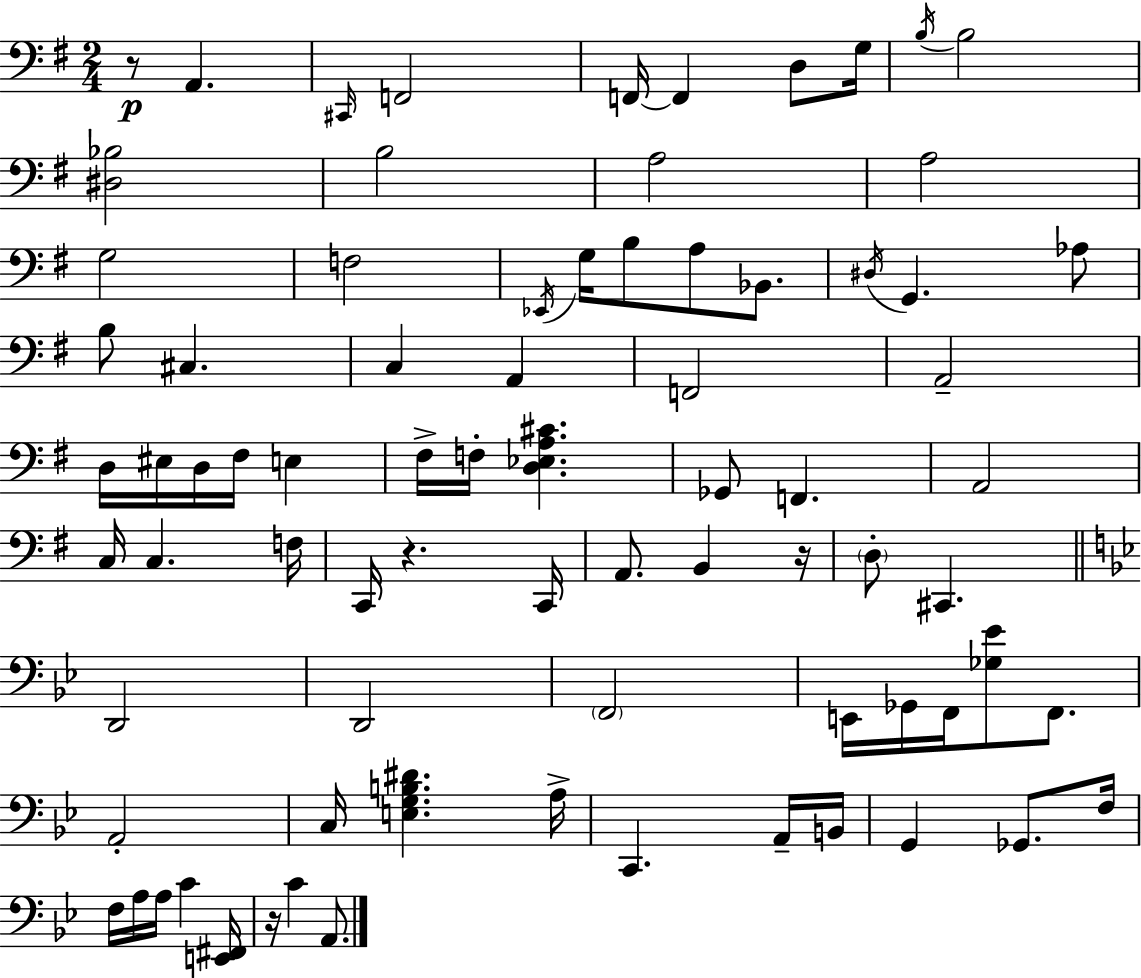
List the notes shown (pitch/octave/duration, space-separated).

R/e A2/q. {C#2/s} F2/h F2/s F2/q D3/e G3/s {B3/s} B3/h [D#3,Bb3]/h B3/h A3/h A3/h G3/h F3/h {Eb2/s} G3/s B3/e A3/e Bb2/e. {D#3/s} G2/q. Ab3/e B3/e C#3/q. C3/q A2/q F2/h A2/h D3/s E#3/s D3/s F#3/s E3/q F#3/s F3/s [D3,Eb3,A3,C#4]/q. Gb2/e F2/q. A2/h C3/s C3/q. F3/s C2/s R/q. C2/s A2/e. B2/q R/s D3/e C#2/q. D2/h D2/h F2/h E2/s Gb2/s F2/s [Gb3,Eb4]/e F2/e. A2/h C3/s [E3,G3,B3,D#4]/q. A3/s C2/q. A2/s B2/s G2/q Gb2/e. F3/s F3/s A3/s A3/s C4/q [E2,F#2]/s R/s C4/q A2/e.